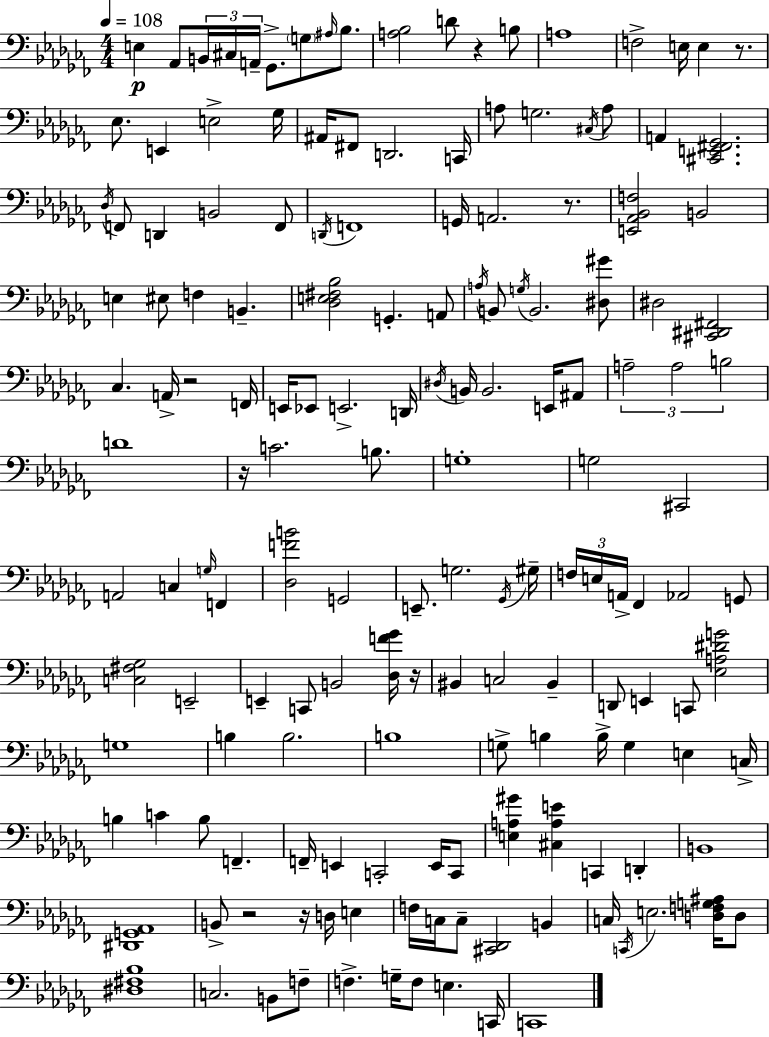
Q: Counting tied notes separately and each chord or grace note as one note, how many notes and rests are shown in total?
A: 161